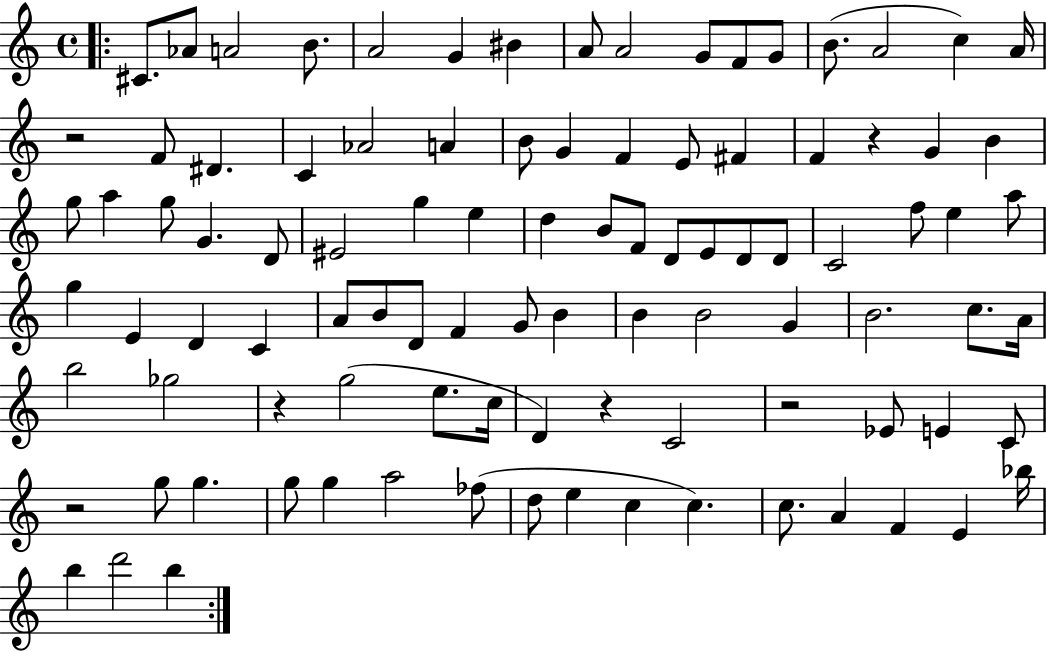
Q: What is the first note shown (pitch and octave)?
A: C#4